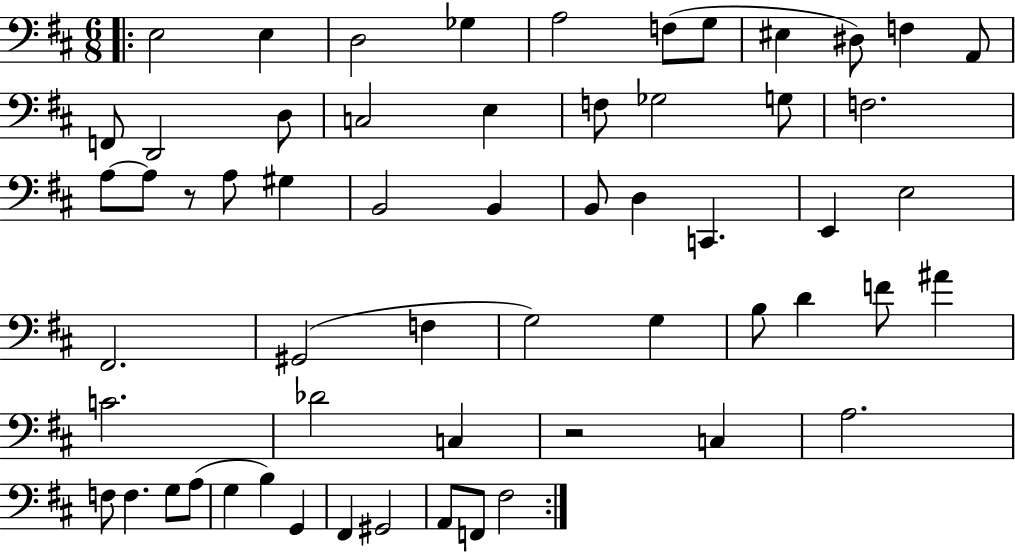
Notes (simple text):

E3/h E3/q D3/h Gb3/q A3/h F3/e G3/e E#3/q D#3/e F3/q A2/e F2/e D2/h D3/e C3/h E3/q F3/e Gb3/h G3/e F3/h. A3/e A3/e R/e A3/e G#3/q B2/h B2/q B2/e D3/q C2/q. E2/q E3/h F#2/h. G#2/h F3/q G3/h G3/q B3/e D4/q F4/e A#4/q C4/h. Db4/h C3/q R/h C3/q A3/h. F3/e F3/q. G3/e A3/e G3/q B3/q G2/q F#2/q G#2/h A2/e F2/e F#3/h